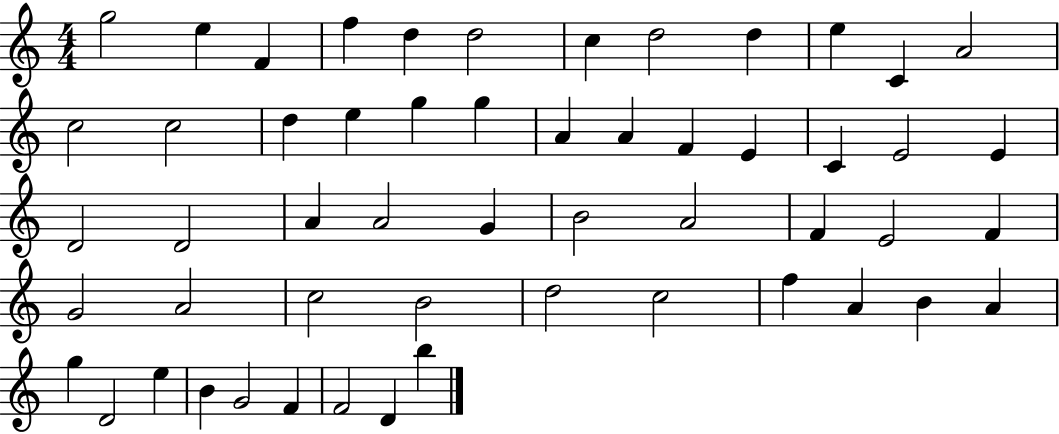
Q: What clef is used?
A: treble